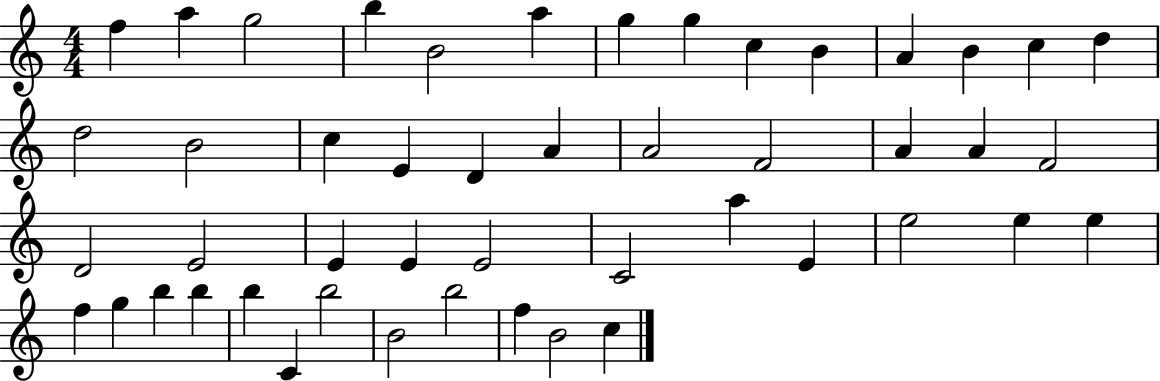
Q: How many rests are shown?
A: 0